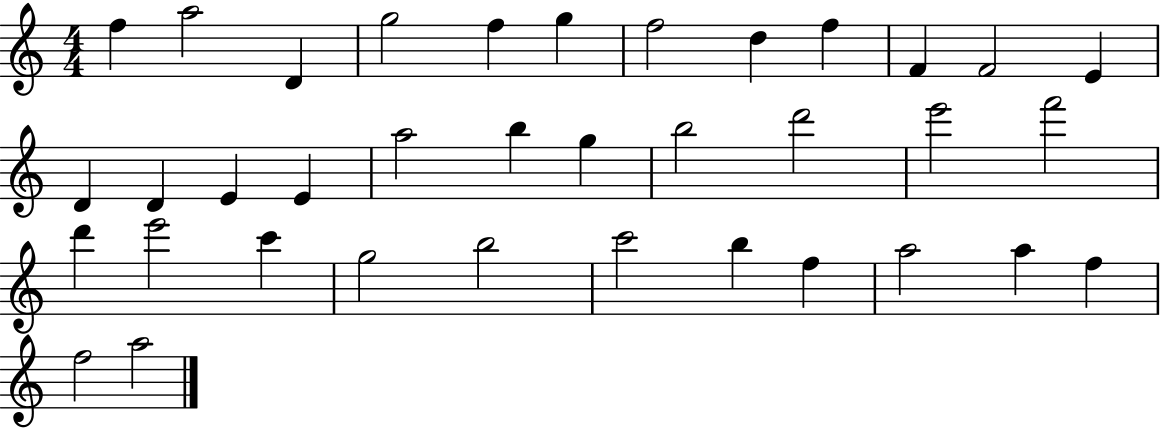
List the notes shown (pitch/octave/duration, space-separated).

F5/q A5/h D4/q G5/h F5/q G5/q F5/h D5/q F5/q F4/q F4/h E4/q D4/q D4/q E4/q E4/q A5/h B5/q G5/q B5/h D6/h E6/h F6/h D6/q E6/h C6/q G5/h B5/h C6/h B5/q F5/q A5/h A5/q F5/q F5/h A5/h